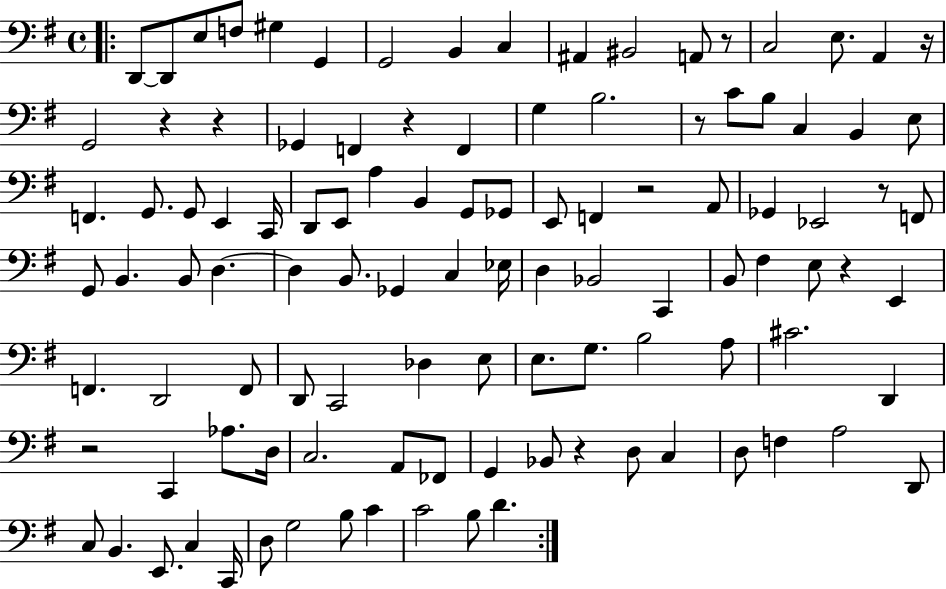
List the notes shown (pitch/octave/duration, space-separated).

D2/e D2/e E3/e F3/e G#3/q G2/q G2/h B2/q C3/q A#2/q B#2/h A2/e R/e C3/h E3/e. A2/q R/s G2/h R/q R/q Gb2/q F2/q R/q F2/q G3/q B3/h. R/e C4/e B3/e C3/q B2/q E3/e F2/q. G2/e. G2/e E2/q C2/s D2/e E2/e A3/q B2/q G2/e Gb2/e E2/e F2/q R/h A2/e Gb2/q Eb2/h R/e F2/e G2/e B2/q. B2/e D3/q. D3/q B2/e. Gb2/q C3/q Eb3/s D3/q Bb2/h C2/q B2/e F#3/q E3/e R/q E2/q F2/q. D2/h F2/e D2/e C2/h Db3/q E3/e E3/e. G3/e. B3/h A3/e C#4/h. D2/q R/h C2/q Ab3/e. D3/s C3/h. A2/e Fb2/e G2/q Bb2/e R/q D3/e C3/q D3/e F3/q A3/h D2/e C3/e B2/q. E2/e. C3/q C2/s D3/e G3/h B3/e C4/q C4/h B3/e D4/q.